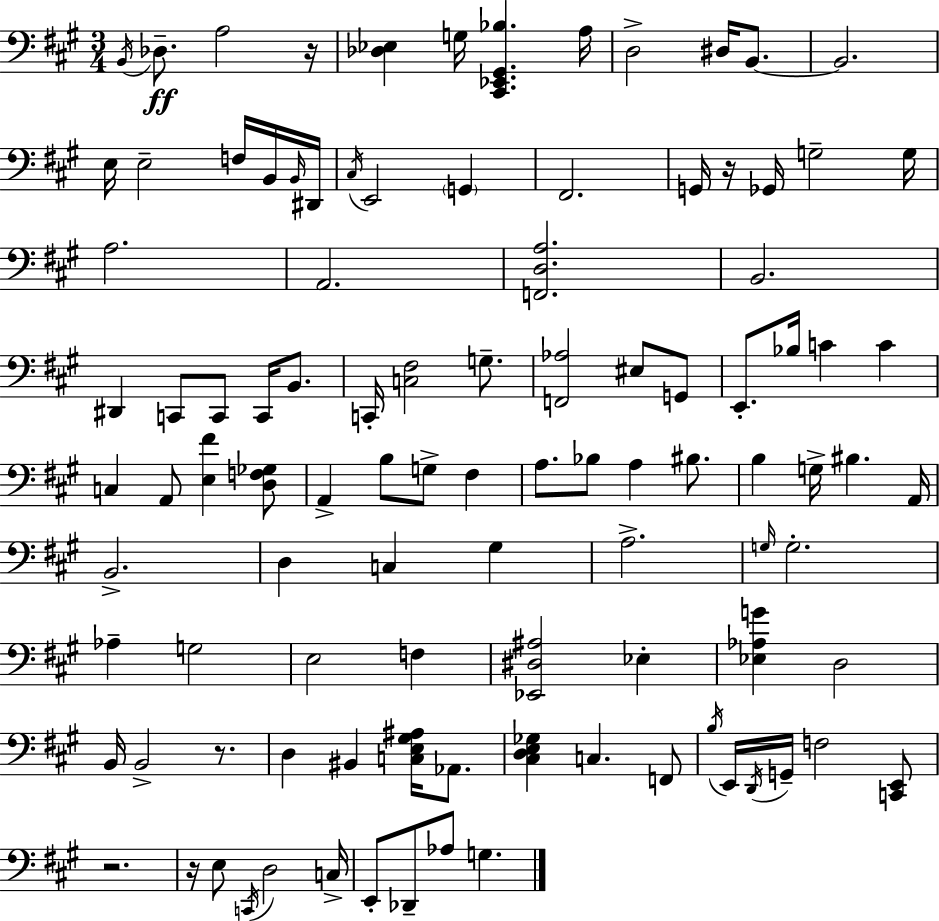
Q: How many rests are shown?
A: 5